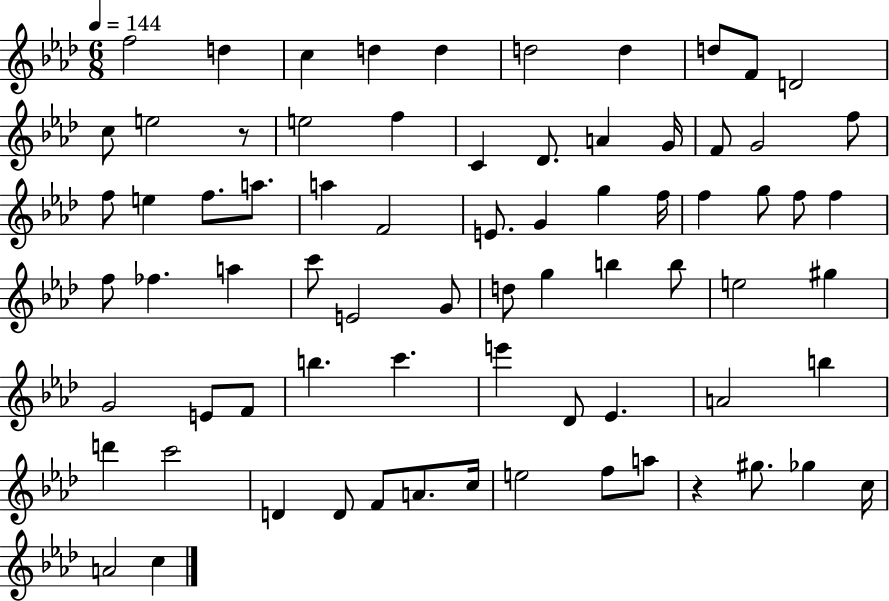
F5/h D5/q C5/q D5/q D5/q D5/h D5/q D5/e F4/e D4/h C5/e E5/h R/e E5/h F5/q C4/q Db4/e. A4/q G4/s F4/e G4/h F5/e F5/e E5/q F5/e. A5/e. A5/q F4/h E4/e. G4/q G5/q F5/s F5/q G5/e F5/e F5/q F5/e Fb5/q. A5/q C6/e E4/h G4/e D5/e G5/q B5/q B5/e E5/h G#5/q G4/h E4/e F4/e B5/q. C6/q. E6/q Db4/e Eb4/q. A4/h B5/q D6/q C6/h D4/q D4/e F4/e A4/e. C5/s E5/h F5/e A5/e R/q G#5/e. Gb5/q C5/s A4/h C5/q